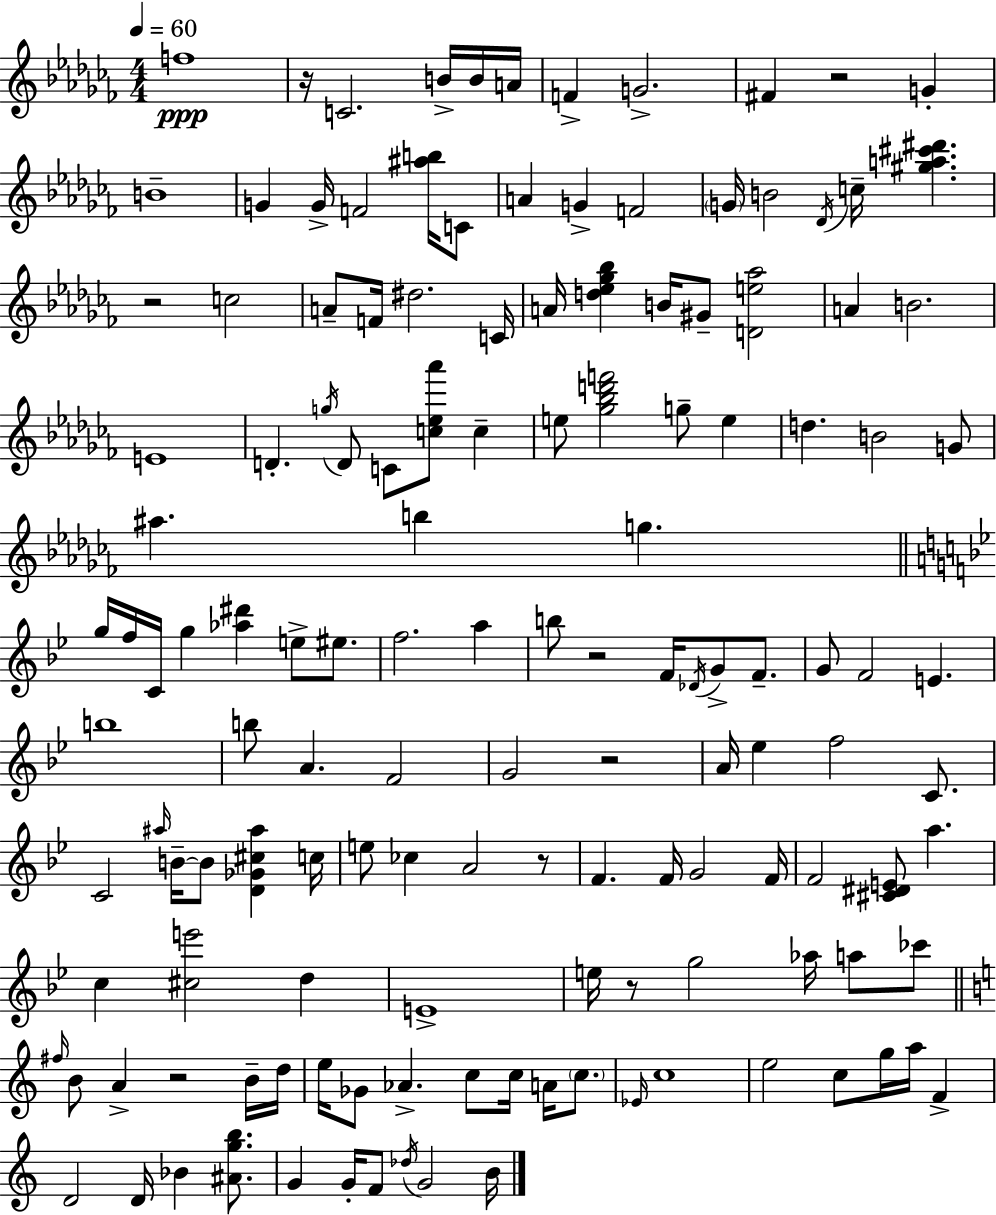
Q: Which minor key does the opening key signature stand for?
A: Ab minor